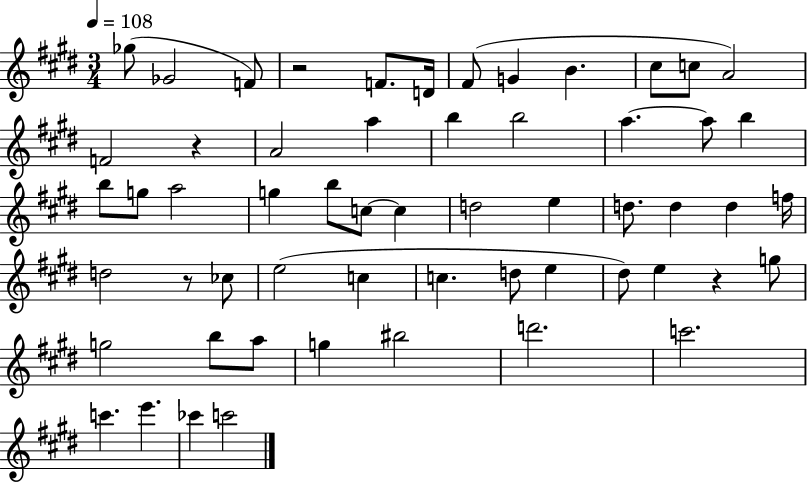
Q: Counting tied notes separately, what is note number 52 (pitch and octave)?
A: Cb6